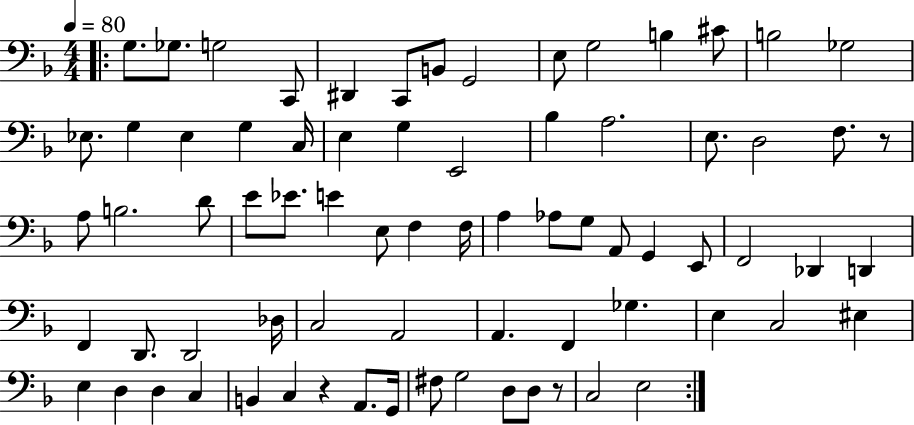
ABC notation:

X:1
T:
M:4/4
L:1/8
Q:1/4=80
K:F clef=bass
|: G,3/2 _G,3/2 =G,4 C,, | ^D,,2 C,, =B,, G,,4 | E, G,4 =B,2 ^C | =B,4 _G,4 |
_E,3/2 G,2 _E,2 G,2 C,/2 | E,2 G,2 E,,4 | B,2 A,6 | E,3/2 D,4 F,3/2 z |
A, =B,6 D | E _E3/2 =E2 =E, F,2 F,/2 | A,2 _A, G, =A,, G,,2 E,, | F,,4 _D,,2 =D,,2 |
F,,2 D,,3/2 D,,4 _D,/2 | C,4 A,,4 | A,,3 F,,2 _G,3 | E,2 C,4 ^E,2 |
E,2 D,2 D,2 C,2 | =B,,2 C,2 z2 A,,3/2 G,,/2 | ^F, G,4 D, D, z | C,4 E,4 :|